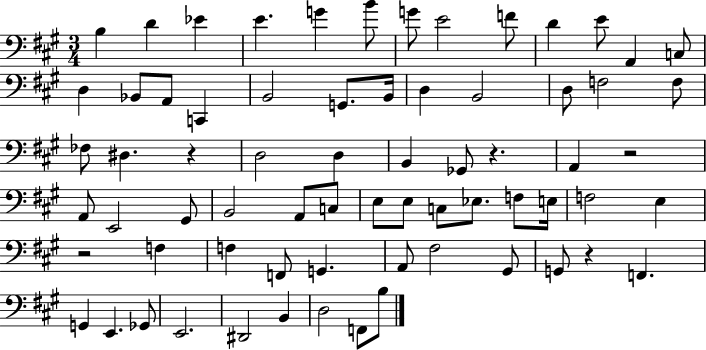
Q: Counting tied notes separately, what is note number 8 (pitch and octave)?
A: E4